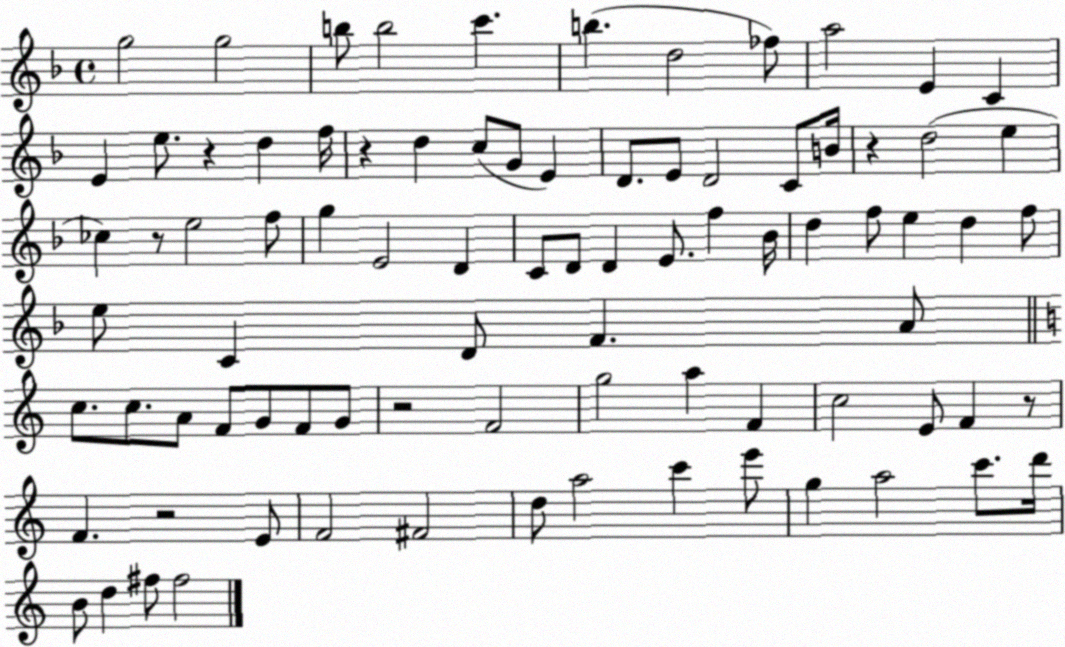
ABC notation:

X:1
T:
M:C
L:1/8
K:F
g4 g4 | =b =b4 c'3 | (=b3 d4 _f) | a4 E2 C2 |
E2 e3/2 z2 d2 f/2 | z2 d2 (c G E2) | D3/2 E D4 C =B/2 | z2 (d4 e2 |
_c2) z e4 f | g2 E4 D2 | C D D2 E3/2 f2 B/2 | d2 f e2 d2 f |
e C2 D F3 A ||
K:Am
c3/2 c3/2 A F G F G | z4 F4 | g4 a2 F2 | c4 E F2 z |
F3 z4 E | F4 ^F4 | d a4 c'2 e' | g2 a4 c'3/2 d'/2 |
B d2 ^f ^f4 |]